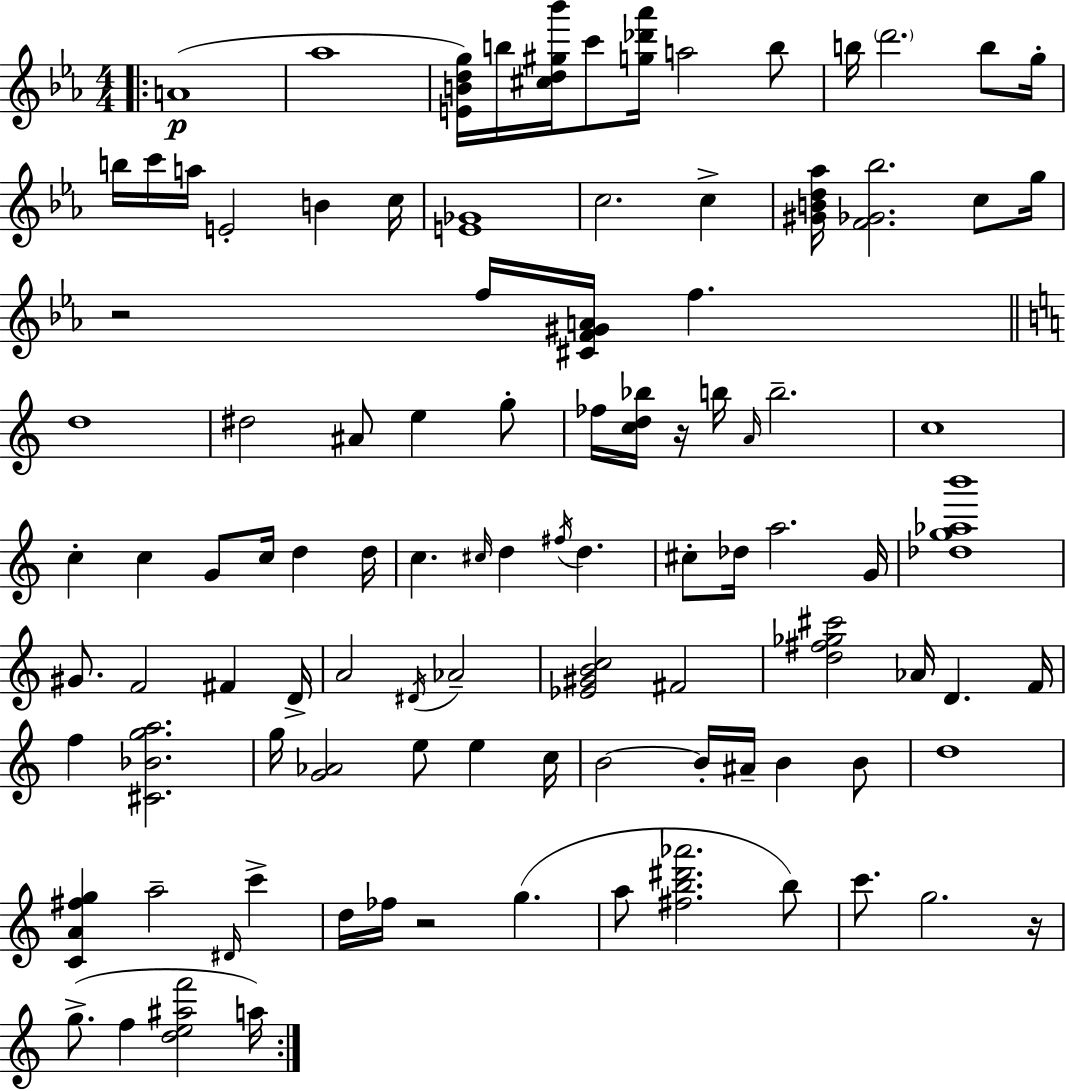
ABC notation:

X:1
T:
M:4/4
L:1/8
K:Cm
|: (!p!=A8 | a8 | [=E=Bdg]/2) =b/2 [^cd^g_b']/2 =c' [=g_d'a']/2 =a4 =b | =b/2 d'6 =b .g/2 |
=b/2 c'/2 =a/2 .=E4 =B2 c/2 | [=E_G]8 | c6 !accent!c2 | [^G=Bda]/2 [F_G_b]6 c =g/2 |
z4 f/2 [^CF^G=A]/2 f3 ||
K:C
d8 | ^d4 ^A e2 .g | _f/2 [cd_b]/2 z/2 =b/2 {A/2} !tenuto!=b6 | c8 |
.c2 c2 G c/2 d2 d/2 | c3 {^c/2} d2 {/^f/2} d3 | .^c _d/2 a6 G/2 | [_dg_ab']8 |
^G3/2 F4 ^F2 !accent!D/2 | A4 {/^D/2} !tenuto!_A4 | [_E^GBc]4 ^F4 | [d^f_g^c']4 _A/2 D3 =F/2 |
f2 [^C_Bga]6 | g/2 [G_A]4 e e2 c/2 | B4- .B/2 !tenuto!^A/2 B2 B | d8 |
[CA^fg]2 !tenuto!a4 {^D/2} !accent!c'2 | d/2 _f/2 z4 (g3 | a [^fb^d'_a']6 b) | c'3/2 g6 z/2 |
(!accent!g3/2 f2 [de^af']4 =a/2) :|